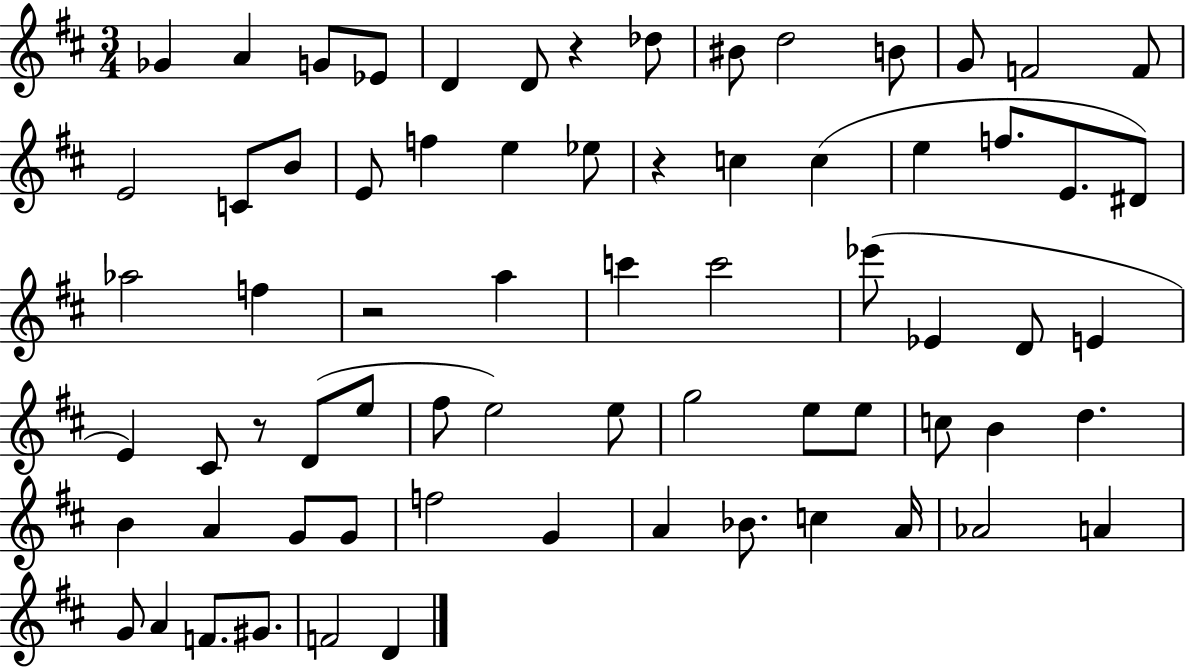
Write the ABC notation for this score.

X:1
T:
M:3/4
L:1/8
K:D
_G2 A2 =G _E | D2 D z2 _d | ^B d4 =B | G =F4 =F |
E4 =C B | E =f2 e2 _e | z2 =c2 (=c2 | e2 =f3/2 E3/2 ^D) |
_a4 =f2 | z4 a2 | =c'2 =c'4 | (_e' _E2 D =E2 |
E2) C z (D e | f e4) e | g4 e e | =c B2 d3 |
B2 A2 G G | =f4 G2 | A2 _B3/2 =c2 A/2 | _A4 =A2 |
G A2 =F3/2 ^G3/2 | =F4 D2 |]